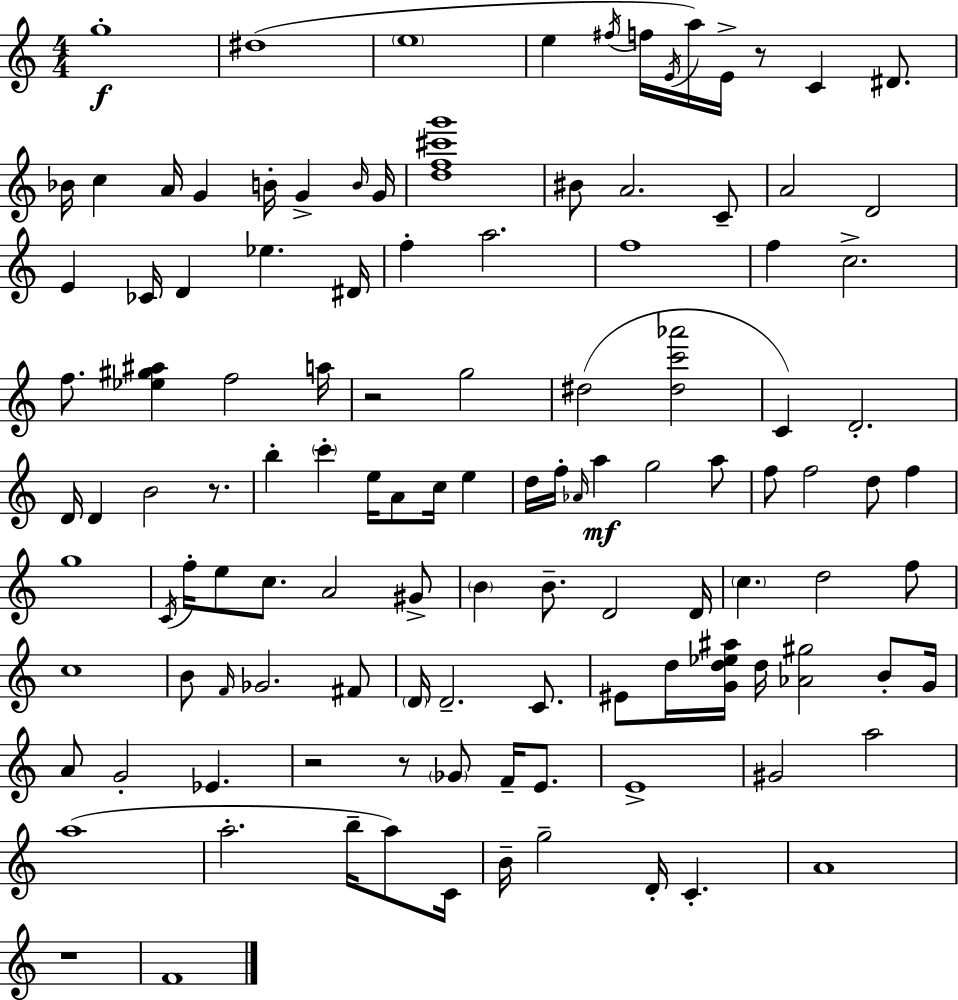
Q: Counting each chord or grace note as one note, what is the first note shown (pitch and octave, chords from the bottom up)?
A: G5